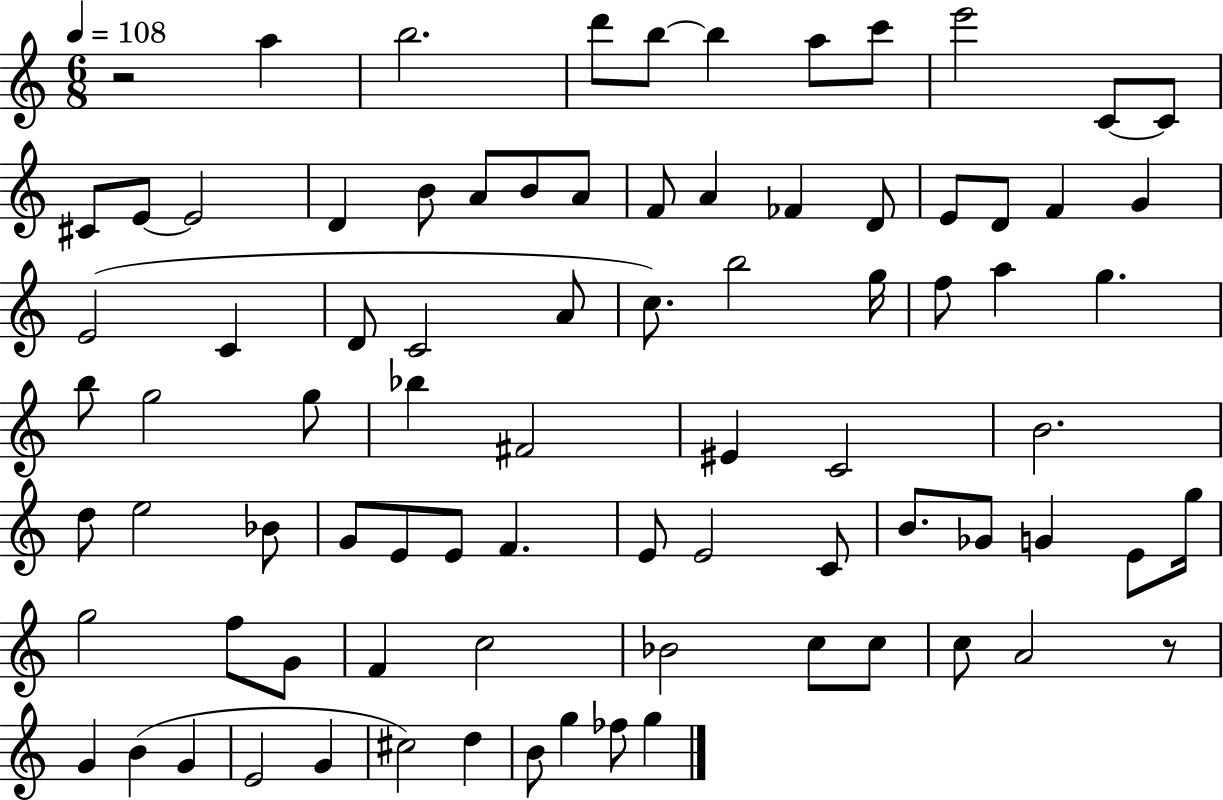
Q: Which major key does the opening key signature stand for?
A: C major